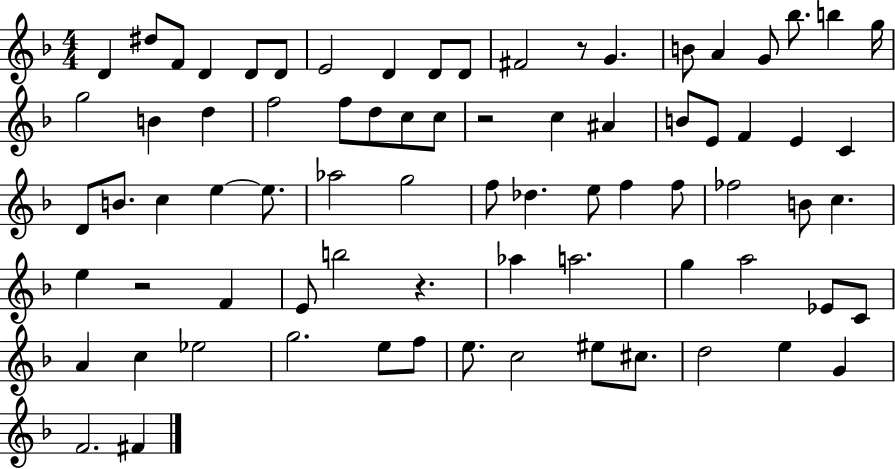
X:1
T:
M:4/4
L:1/8
K:F
D2 ^d F =D2 =D =D | E4 D2 D D | ^F4 z G3 | =B A2 G _b3/2 =b2 g/2 |
g4 =B2 d2 | f4 f d c c | z4 c2 ^A2 | =B E F2 E2 C2 |
D =B3/2 c2 e2- e3/2 | _a4 g4 | f _d3 e f2 f | _f4 =B c3 |
e2 z4 F2 | E =b4 z3 | _a2 =a6 | g2 a4 _E C |
A2 c2 _e4 | g6 e f | e3/2 c4 ^e ^c3/2 | d4 e2 G2 |
F6 ^F2 |]